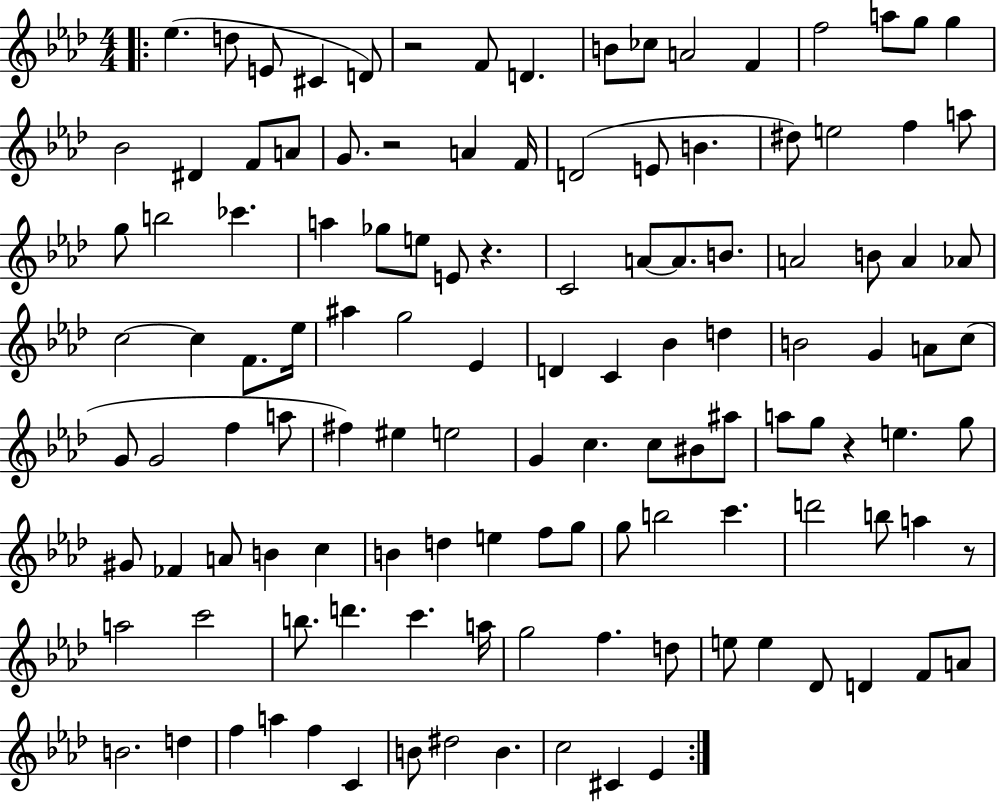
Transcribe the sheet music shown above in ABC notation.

X:1
T:
M:4/4
L:1/8
K:Ab
|: (e3 =d =E ^C2 =D) | z4 F =D3 | =B _c =A4 F2 | f4 =a g g2 |
B4 ^D2 F =A | G3/2 z4 =A2 F/2 | (=D4 =E =B3 | ^d) =e4 f2 =a |
g =b4 _c'3 | =a2 _g =e =E z3 | C4 =A- =A3/2 =B3/2 | =A4 =B =A2 _A |
c4- c2 F3/2 e/2 | ^a2 g4 E2 | =D2 C2 B2 =d2 | =B4 G2 =A (c |
G G4 f2 =a | ^f2) ^e2 =e4 | G2 c3 c ^B ^a | =a g z2 =e3 g |
^G _F2 =A =B2 c2 | =B2 =d2 =e2 f g | g =b4 c'3 | =d'4 =b =a2 z |
=a4 c'4 | =b3/2 =d'3 c'3 =a/2 | g4 f3 =d | =e =e2 D =D2 F =A |
=B6 =d2 | f2 =a2 f2 C2 | =B ^d4 =B3 | c4 ^C2 E2 :|